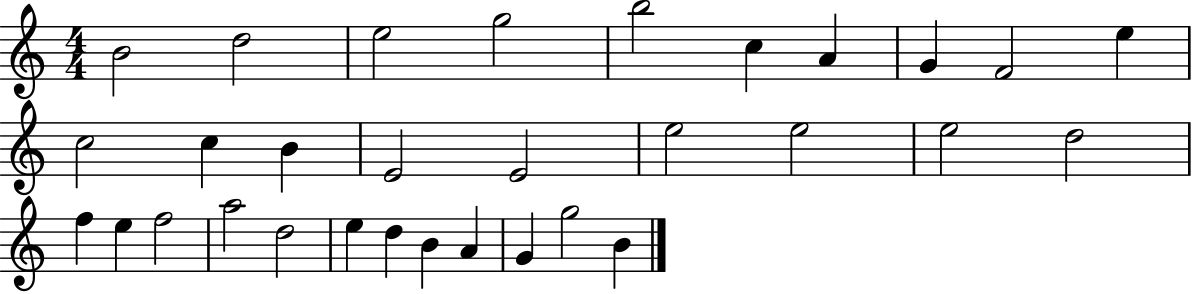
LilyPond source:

{
  \clef treble
  \numericTimeSignature
  \time 4/4
  \key c \major
  b'2 d''2 | e''2 g''2 | b''2 c''4 a'4 | g'4 f'2 e''4 | \break c''2 c''4 b'4 | e'2 e'2 | e''2 e''2 | e''2 d''2 | \break f''4 e''4 f''2 | a''2 d''2 | e''4 d''4 b'4 a'4 | g'4 g''2 b'4 | \break \bar "|."
}